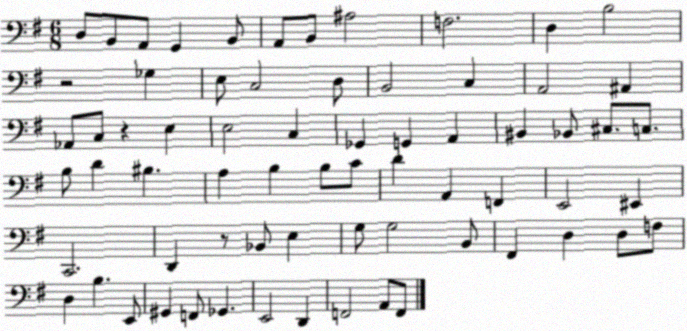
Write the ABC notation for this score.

X:1
T:
M:6/8
L:1/8
K:G clef=bass
D, B,, A,, G,,2 B,, | A,, B,, ^A,4 | =F,6 | D,2 B,4 |
z4 _G,2 | E, C,4 D, | B,,4 C,2 | A,,4 ^A,,2 |
_A,, C, z2 E,2 | E,4 C,2 | _G,,2 =G,,2 A,,2 | ^B,,2 _B,, ^C,3/2 =C,3/2 |
B, D2 ^B,3 | A,2 B,2 B, C | D2 A,,2 =F,,2 | E,,4 ^E,,2 |
C,,6 | D,,2 z _B,, E,2 | G, G,4 B,, | F,,2 D,2 D, =F, |
D,2 B,3 E,, | ^G,,2 =F,, _G,,3 | E,,4 D,,2 | =F,,4 A,, =F,, |]